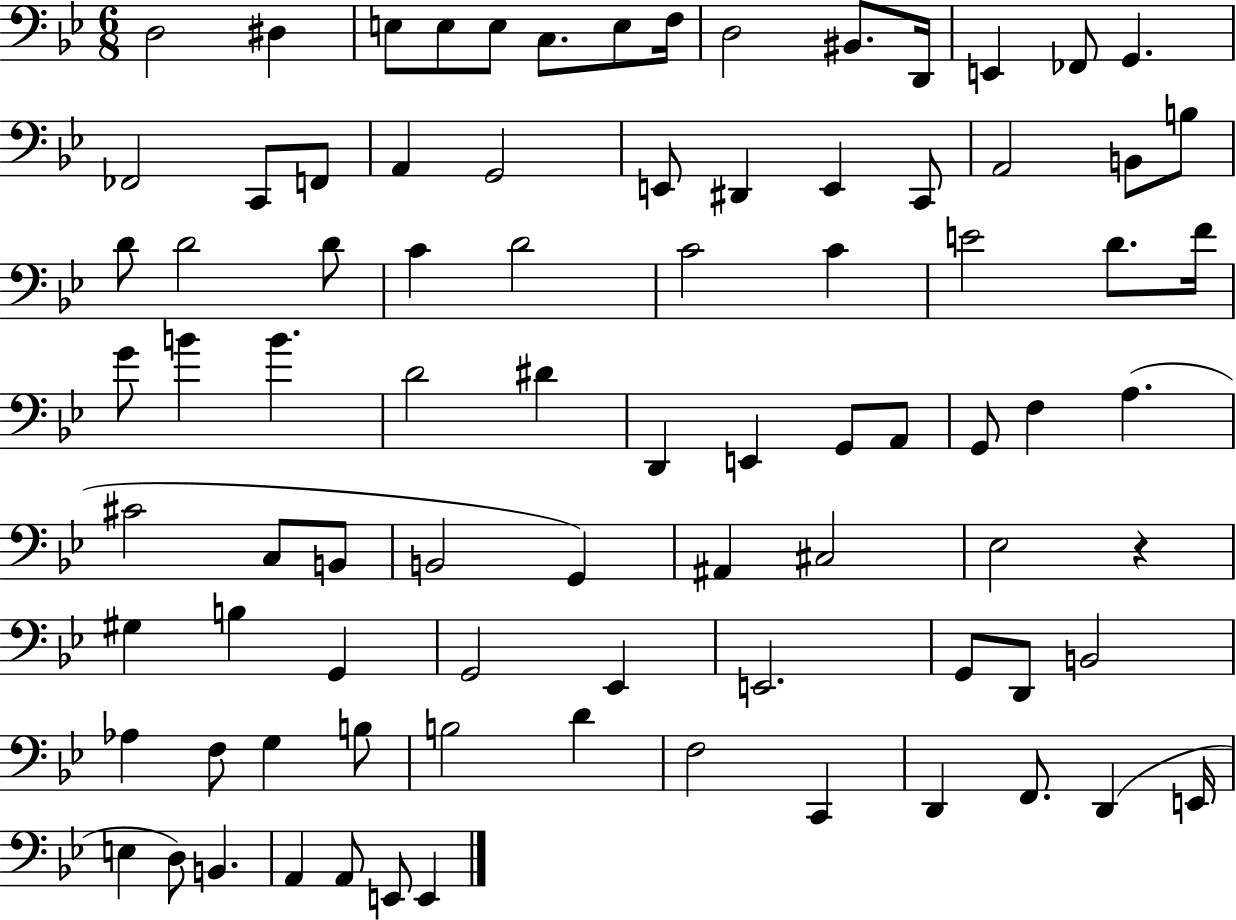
{
  \clef bass
  \numericTimeSignature
  \time 6/8
  \key bes \major
  d2 dis4 | e8 e8 e8 c8. e8 f16 | d2 bis,8. d,16 | e,4 fes,8 g,4. | \break fes,2 c,8 f,8 | a,4 g,2 | e,8 dis,4 e,4 c,8 | a,2 b,8 b8 | \break d'8 d'2 d'8 | c'4 d'2 | c'2 c'4 | e'2 d'8. f'16 | \break g'8 b'4 b'4. | d'2 dis'4 | d,4 e,4 g,8 a,8 | g,8 f4 a4.( | \break cis'2 c8 b,8 | b,2 g,4) | ais,4 cis2 | ees2 r4 | \break gis4 b4 g,4 | g,2 ees,4 | e,2. | g,8 d,8 b,2 | \break aes4 f8 g4 b8 | b2 d'4 | f2 c,4 | d,4 f,8. d,4( e,16 | \break e4 d8) b,4. | a,4 a,8 e,8 e,4 | \bar "|."
}